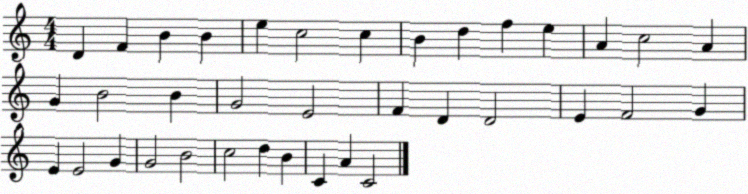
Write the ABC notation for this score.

X:1
T:
M:4/4
L:1/8
K:C
D2 F2 B2 B2 | e2 c4 c2 | B2 d2 f2 e2 | A2 c4 A2 |
G2 B4 B2 | G4 E4 | F2 D2 D4 | E2 F4 G2 |
E2 E4 G2 | G4 B4 | c4 d2 B2 | C2 A2 C4 |]